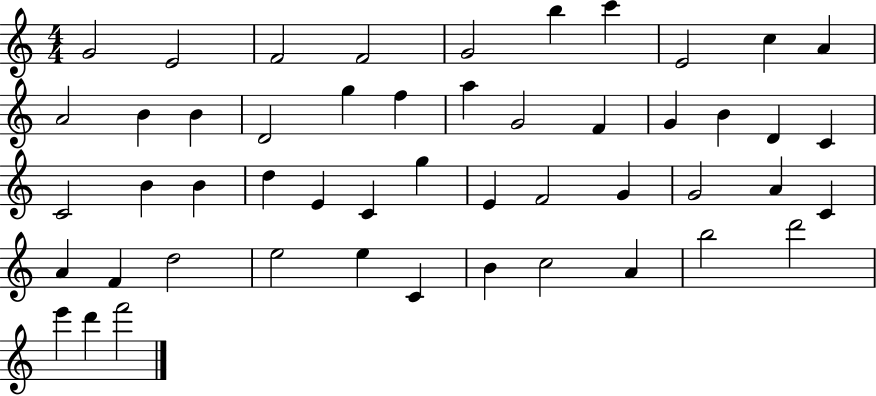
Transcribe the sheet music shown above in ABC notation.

X:1
T:
M:4/4
L:1/8
K:C
G4 E4 | F4 F4 | G4 b2 c'2 | E4 c2 A2 |
A4 B2 B2 | D4 g2 f2 | a2 G4 F2 | G2 B2 D2 C2 |
C4 B2 B2 | d2 E2 C2 g2 | E2 F4 G2 | G4 A2 C2 |
A2 F2 d4 | e4 e2 C2 | B2 c4 A2 | b4 d'4 |
e'2 d'2 f'4 |]